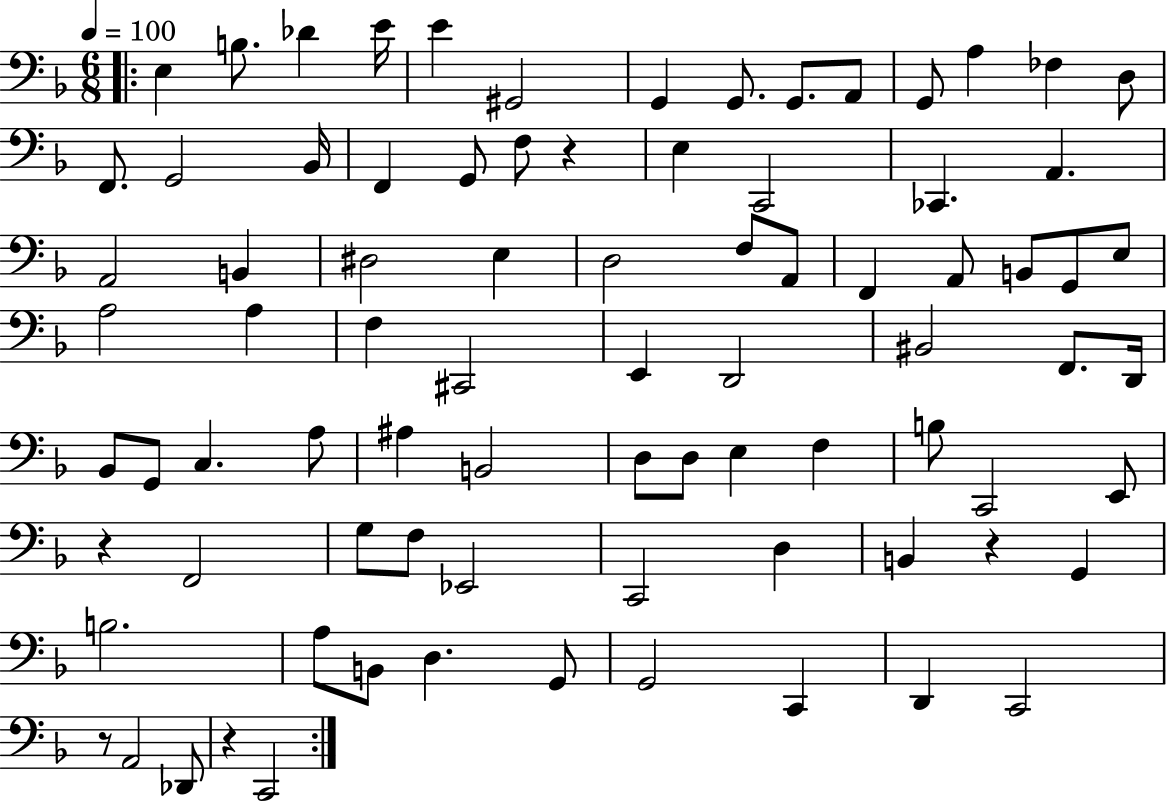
E3/q B3/e. Db4/q E4/s E4/q G#2/h G2/q G2/e. G2/e. A2/e G2/e A3/q Fb3/q D3/e F2/e. G2/h Bb2/s F2/q G2/e F3/e R/q E3/q C2/h Cb2/q. A2/q. A2/h B2/q D#3/h E3/q D3/h F3/e A2/e F2/q A2/e B2/e G2/e E3/e A3/h A3/q F3/q C#2/h E2/q D2/h B#2/h F2/e. D2/s Bb2/e G2/e C3/q. A3/e A#3/q B2/h D3/e D3/e E3/q F3/q B3/e C2/h E2/e R/q F2/h G3/e F3/e Eb2/h C2/h D3/q B2/q R/q G2/q B3/h. A3/e B2/e D3/q. G2/e G2/h C2/q D2/q C2/h R/e A2/h Db2/e R/q C2/h